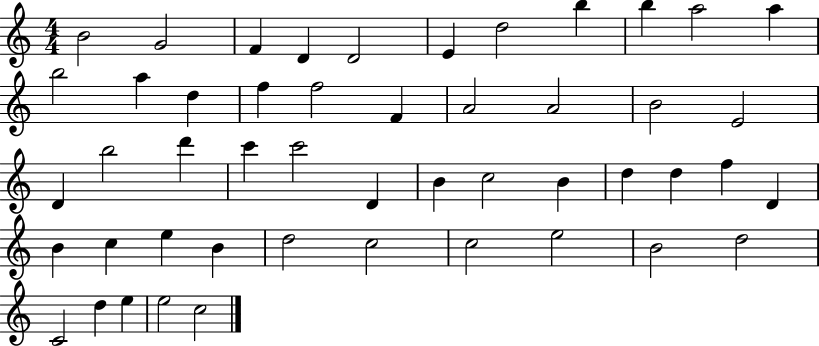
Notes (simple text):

B4/h G4/h F4/q D4/q D4/h E4/q D5/h B5/q B5/q A5/h A5/q B5/h A5/q D5/q F5/q F5/h F4/q A4/h A4/h B4/h E4/h D4/q B5/h D6/q C6/q C6/h D4/q B4/q C5/h B4/q D5/q D5/q F5/q D4/q B4/q C5/q E5/q B4/q D5/h C5/h C5/h E5/h B4/h D5/h C4/h D5/q E5/q E5/h C5/h